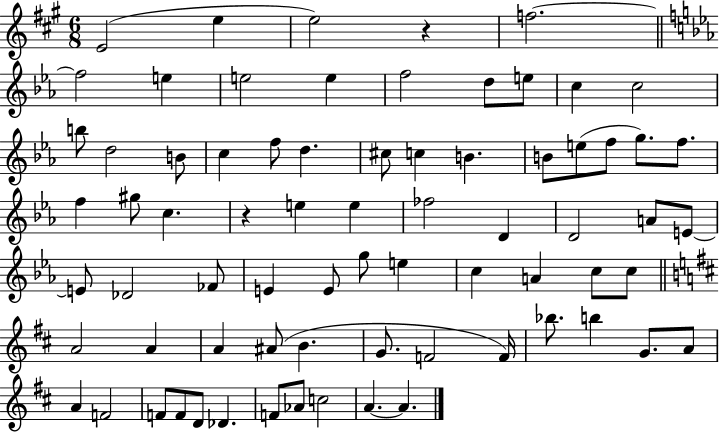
E4/h E5/q E5/h R/q F5/h. F5/h E5/q E5/h E5/q F5/h D5/e E5/e C5/q C5/h B5/e D5/h B4/e C5/q F5/e D5/q. C#5/e C5/q B4/q. B4/e E5/e F5/e G5/e. F5/e. F5/q G#5/e C5/q. R/q E5/q E5/q Fb5/h D4/q D4/h A4/e E4/e E4/e Db4/h Fb4/e E4/q E4/e G5/e E5/q C5/q A4/q C5/e C5/e A4/h A4/q A4/q A#4/e B4/q. G4/e. F4/h F4/s Bb5/e. B5/q G4/e. A4/e A4/q F4/h F4/e F4/e D4/e Db4/q. F4/e Ab4/e C5/h A4/q. A4/q.